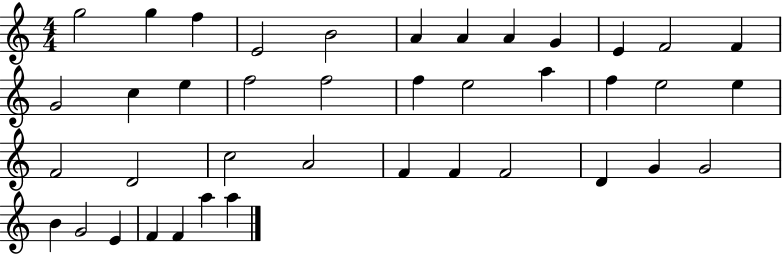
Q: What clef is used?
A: treble